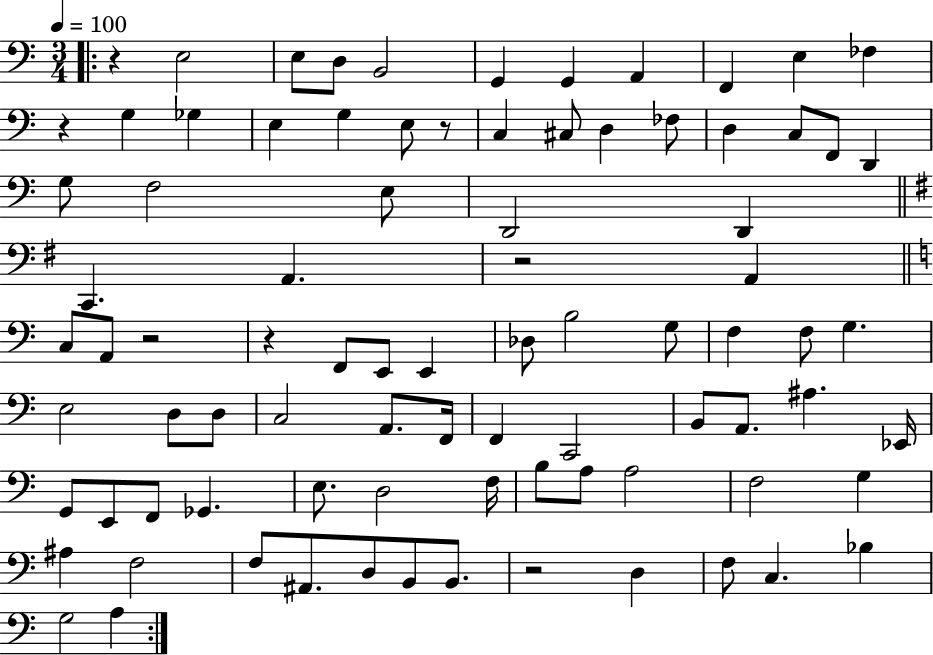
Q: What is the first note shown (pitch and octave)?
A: E3